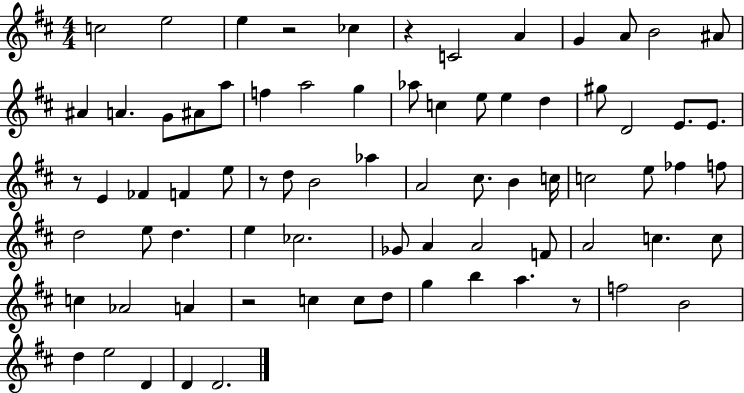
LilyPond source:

{
  \clef treble
  \numericTimeSignature
  \time 4/4
  \key d \major
  c''2 e''2 | e''4 r2 ces''4 | r4 c'2 a'4 | g'4 a'8 b'2 ais'8 | \break ais'4 a'4. g'8 ais'8 a''8 | f''4 a''2 g''4 | aes''8 c''4 e''8 e''4 d''4 | gis''8 d'2 e'8. e'8. | \break r8 e'4 fes'4 f'4 e''8 | r8 d''8 b'2 aes''4 | a'2 cis''8. b'4 c''16 | c''2 e''8 fes''4 f''8 | \break d''2 e''8 d''4. | e''4 ces''2. | ges'8 a'4 a'2 f'8 | a'2 c''4. c''8 | \break c''4 aes'2 a'4 | r2 c''4 c''8 d''8 | g''4 b''4 a''4. r8 | f''2 b'2 | \break d''4 e''2 d'4 | d'4 d'2. | \bar "|."
}